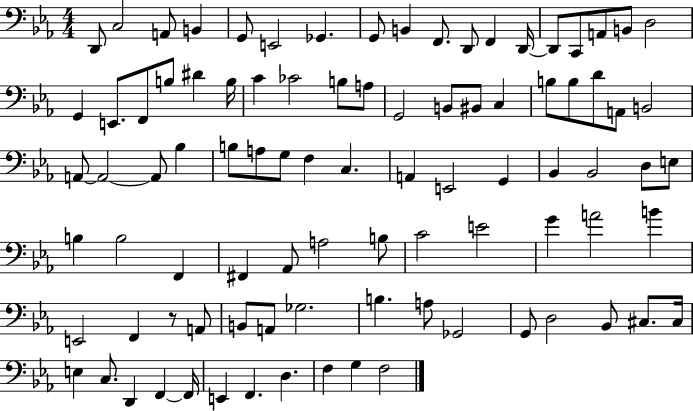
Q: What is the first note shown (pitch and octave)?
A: D2